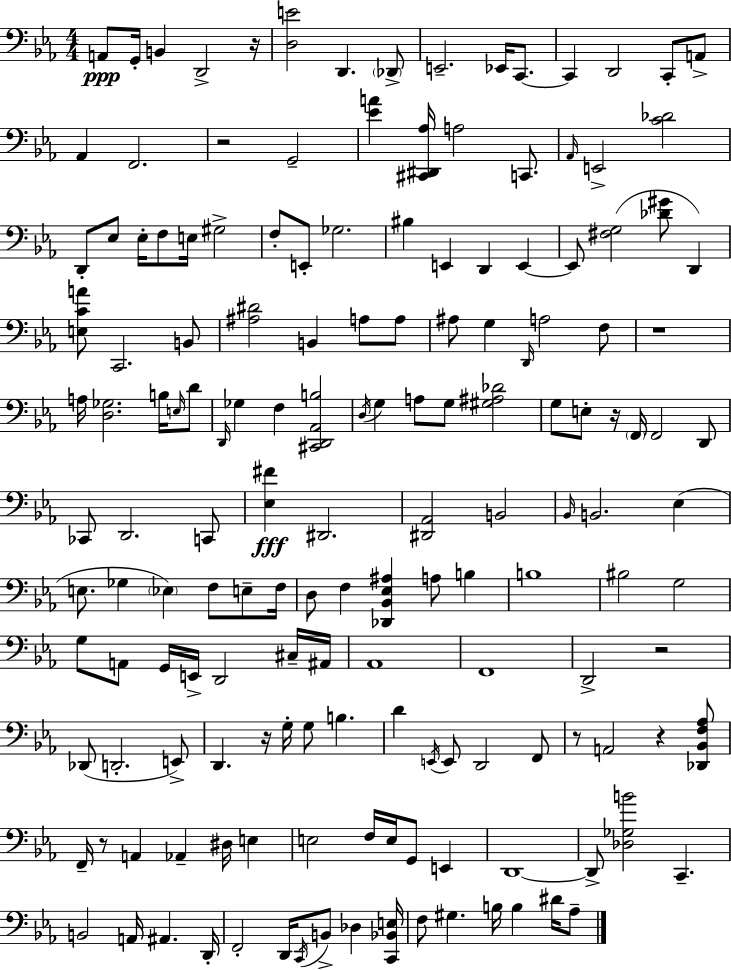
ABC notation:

X:1
T:
M:4/4
L:1/8
K:Eb clef=bass
!ppp!=A,, .G,,/2 =B,,2 !accent!D,,4 z/2 | [D,=E]4 D,,3 !accent!_D,, | !tenuto!=E,,6 _E,,/2 C,,3/2- | C,,2 D,,4 .C,, !accent!=A,, |
A,,2 F,,6 | z4 !tenuto!G,,4 | [E=A]2 [^C,,^D,,_A,]/2 =A,4 =C,,3/2 | {A,,/2} !accent!=E,,4 [C_D]4 |
.D,, E, .E,/2 F, =E,/2 !accent!^G,4 | .F, .=E,, _G,6 | ^B,2 =E,,2 D,,2 =E,,2- | =E,, ([^F,G,]4 [_D^G] =D,,2) |
[=E,C=A] C,,6 =B,, | [^A,^D]4 =B,,2 =A, =A, | ^A, G,2 {D,,/2} =A,4 F, | z8 |
=A,/2 [D,_G,]6 =B,/2 {=E,/2} D | {D,,/2} _G,2 F,2 [^C,,D,,A,,=B,]4 | {/D,/2} G,2 =A, G, [^G,^A,_D]4 | G, .=E, z/2 F,,/2 F,,4 D,, |
_C,, D,,6 =C,, | !fff![E,^F]2 ^D,,6 | [^D,,A,,]4 =B,,4 | {B,,/2} =B,,6 (E,2 |
=E,3/2 _G,2 _E,2) F, !tenuto!=E, F,/2 | D, F,2 [_D,,B,,E,^A,]2 =A, =B,2 | =B,8 | ^B,4 G,4 |
G, =A,, G,,/2 !accent!=E,,/2 D,,4 !tenuto!^C,/2 ^A,,/2 | A,,8 | F,,8 | !accent!D,,4 z4 |
(_D,, .=D,,6 !accent!=E,,) | D,,3 z/2 .G,/2 G, =B,3 | D2 {/=E,,/2} =E,, D,,4 F,, | z =A,,4 z2 [_D,,B,,F,_A,] |
!tenuto!F,,/2 z =A,,2 !tenuto!_A,,2 ^D,/2 =E,2 | =E,4 F,/2 =E,/2 G,, =E,,2 | D,,8- | !accent!D,, [_D,_G,=B]4 !tenuto!C,,3 |
=B,,4 =A,,/2 ^A,,3 .D,,/2 | .F,,4 D,,/2 {/C,,/2} !accent!=B,, _D,2 [C,,_B,,=E,]/2 | F, ^G,3 =B,/2 =B,2 ^D/2 !tenuto!A, |]